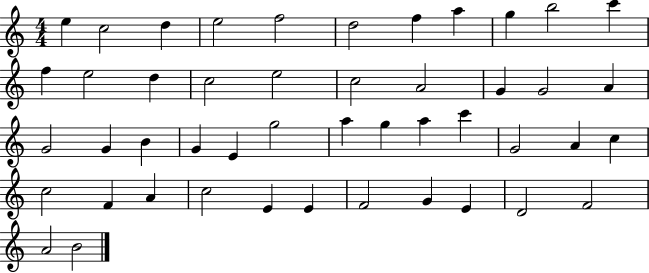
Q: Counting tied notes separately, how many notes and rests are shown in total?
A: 47